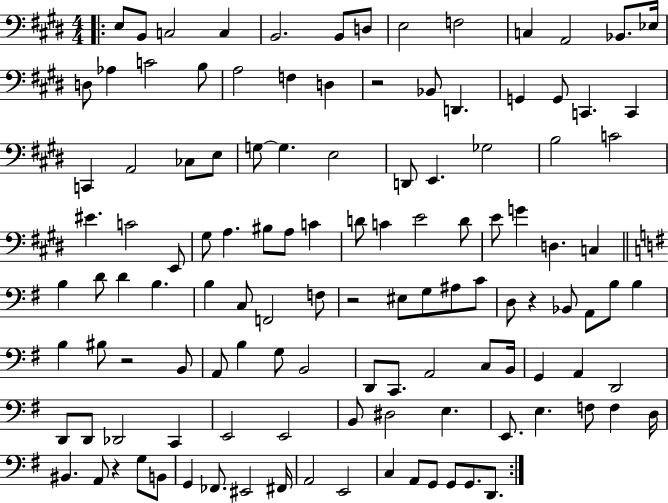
E3/e B2/e C3/h C3/q B2/h. B2/e D3/e E3/h F3/h C3/q A2/h Bb2/e. Eb3/s D3/e Ab3/q C4/h B3/e A3/h F3/q D3/q R/h Bb2/e D2/q. G2/q G2/e C2/q. C2/q C2/q A2/h Cb3/e E3/e G3/e G3/q. E3/h D2/e E2/q. Gb3/h B3/h C4/h E#4/q. C4/h E2/e G#3/e A3/q. B#3/e A3/e C4/q D4/e C4/q E4/h D4/e E4/e G4/q D3/q. C3/q B3/q D4/e D4/q B3/q. B3/q C3/e F2/h F3/e R/h E#3/e G3/e A#3/e C4/e D3/e R/q Bb2/e A2/e B3/e B3/q B3/q B#3/e R/h B2/e A2/e B3/q G3/e B2/h D2/e C2/e. A2/h C3/e B2/s G2/q A2/q D2/h D2/e D2/e Db2/h C2/q E2/h E2/h B2/e D#3/h E3/q. E2/e. E3/q. F3/e F3/q D3/s B#2/q. A2/e R/q G3/e B2/e G2/q Fb2/e. E#2/h F#2/s A2/h E2/h C3/q A2/e G2/e G2/e G2/e. D2/e.